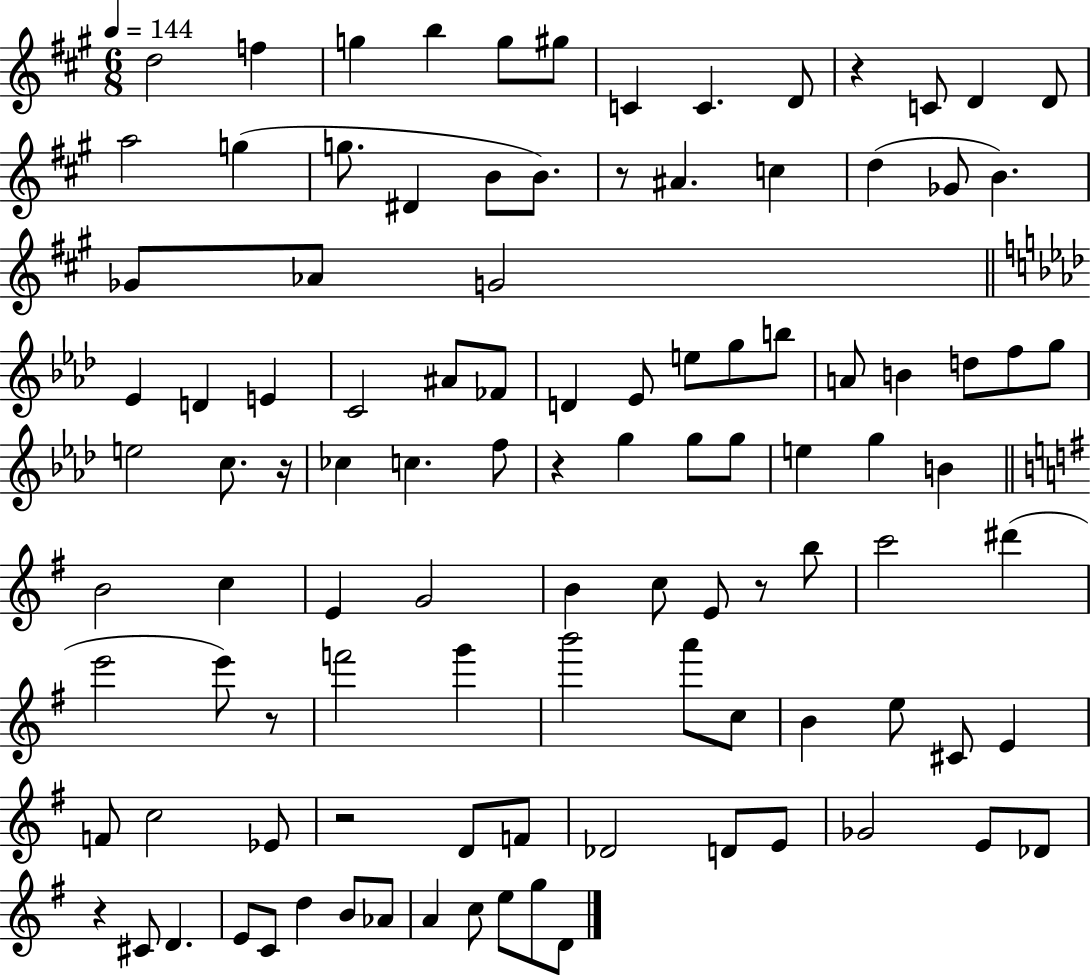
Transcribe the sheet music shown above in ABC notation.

X:1
T:
M:6/8
L:1/8
Q:1/4=144
K:A
d4 =f2 | =g2 b2 =g ^g | =C2 =C3 D | z2 =C D2 D |
a4 (=g2 | =g3/2 ^D2 B B3/2) | z ^A3 =c2 | (d2 _G B3) |
_G _A =G4 ||
K:Ab
E2 =D2 =E2 | C4 ^A _F | =D2 E =e g =b | =A =B2 =d f g |
=e4 c3/2 z/2 | _c2 =c3 f | z2 g2 g g | =e2 g2 =B2 ||
K:Em
B4 c2 | E2 G4 | B2 c E z b | c'4 (^d'2 |
e'4 e') z | =f'4 g'2 | b'4 a' c | B2 e ^C E2 |
=F c4 _E | z4 D =F | _D4 =D E | _G4 E _D |
z2 ^C D3 | E C d2 B _A | A2 c e g D |]